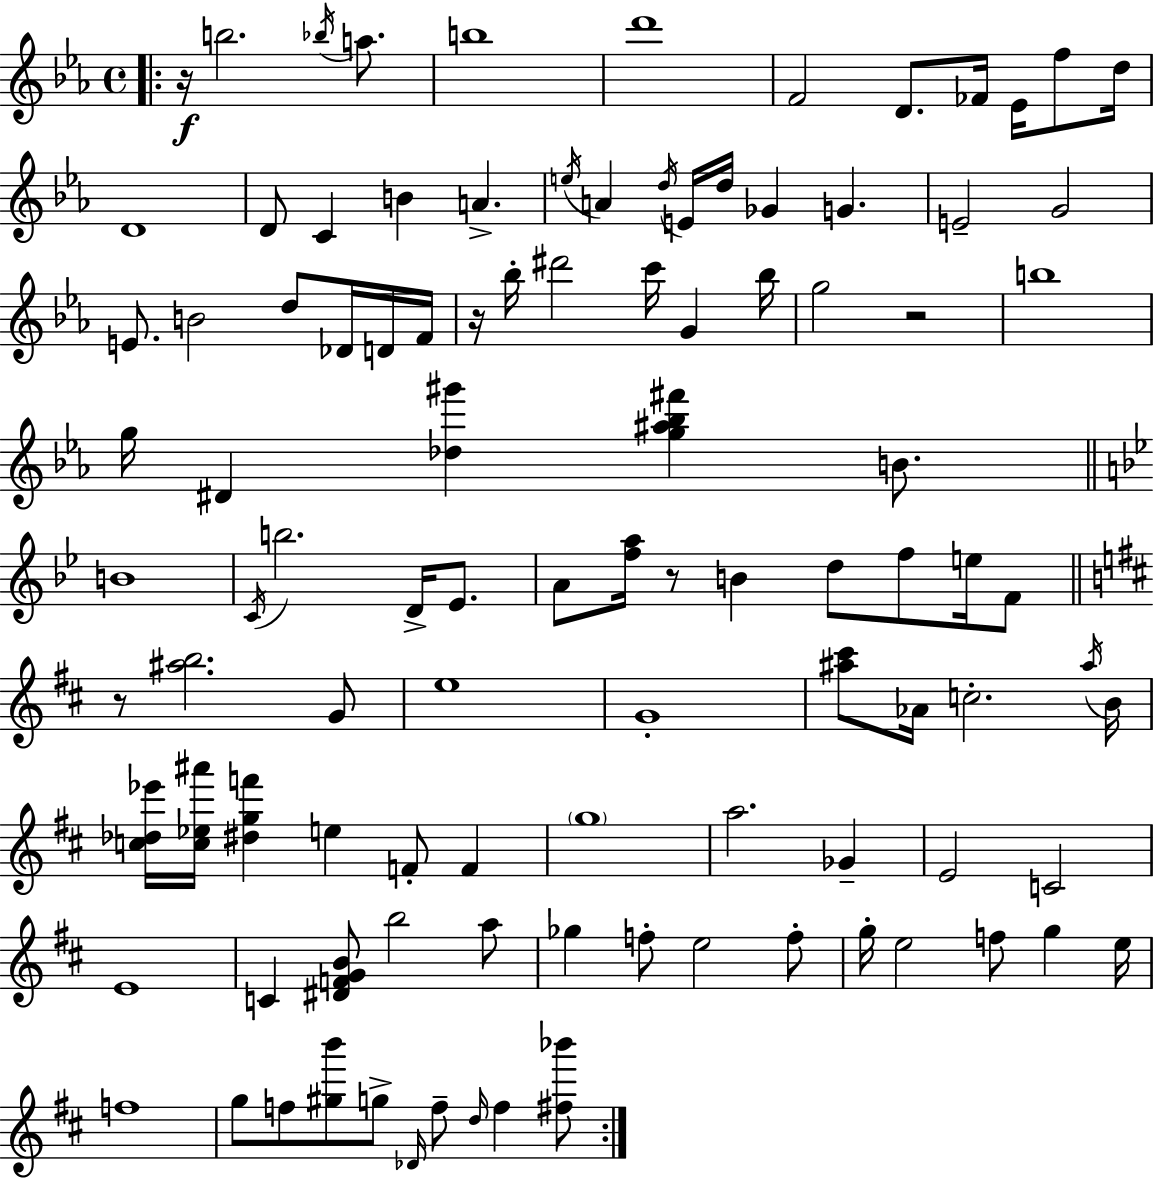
X:1
T:
M:C
L:1/8
K:Eb
|: !f!z/2 =b6 {/_b/2} =a3/2 | =b8 | d'8 | F4 D3/2 _F/2 E/2 =f d/2 |
D8 | D C2 =B2 !accent!=A3 | {/=e/2} =A2 {/d/2} =E/2 d/2 _G2 =G3 | !tenuto!=E4 G4 |
=E3/2 =B4 d _D/2 =D/2 F/2 | z/2 .b/2 ^d'4 c'/2 G2 b/2 | g4 z4 | =b8 |
g/2 ^D2 [_d^g']2 [=g^ab^f']2 =B3/2 ||
K:Bb
=B8 | {/C/2} =b6 !accent!D/2 E3/2 | A [fa]/2 z =B2 d f =e/2 F ||
K:D
z [^ab]6 G | e8 | .G8 | [^ac'] _A/2 .=c6 {/^a/2} B/2 |
[=c_d_e']/2 [=c_e^a']/2 [^dg=f']2 =e2 .=F =F2 | g8 | a6 !tenuto!_G2 | E4 =C4 |
E8 | =C2 [^D=FGB] b4 a | _g2 .=f e4 .=f | .g/2 e4 =f g2 e/2 |
=f8 | g =f [^gb'] !accent!=g {_D/2} !tenuto!=f {=d/2} =f2 [^f_b'] :|